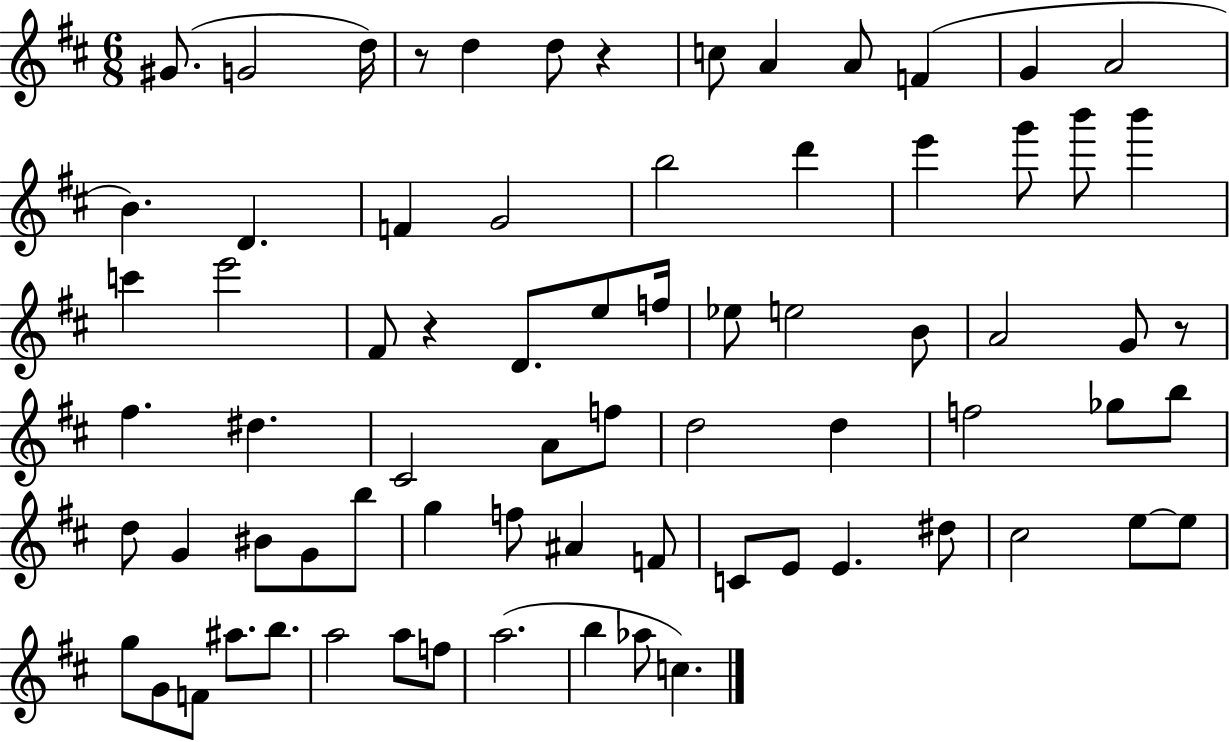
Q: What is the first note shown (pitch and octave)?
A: G#4